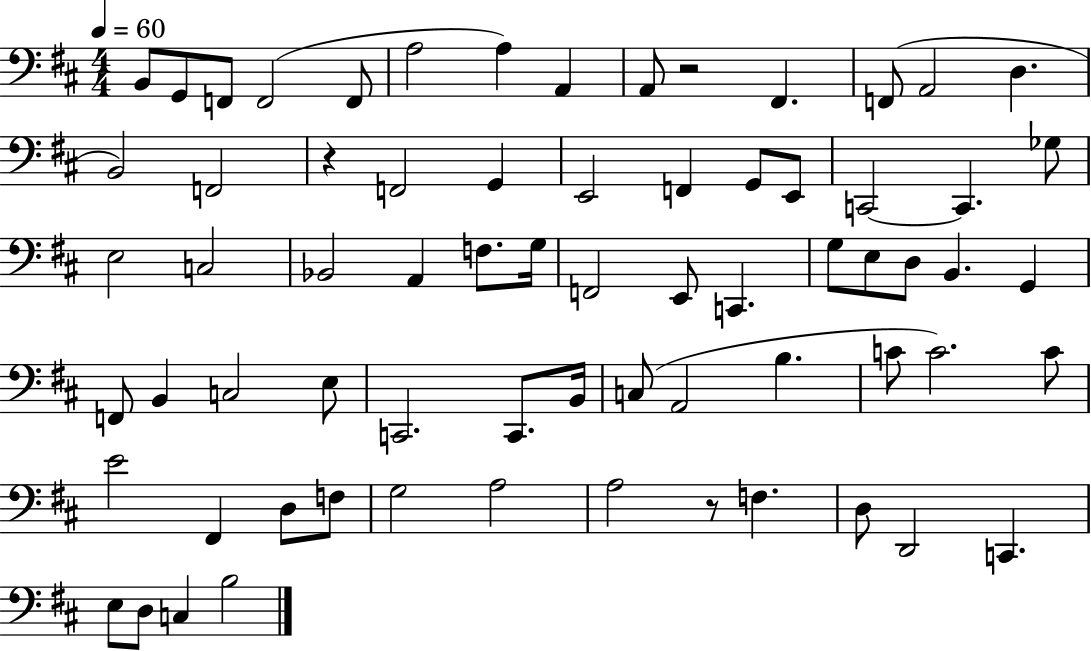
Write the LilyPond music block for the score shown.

{
  \clef bass
  \numericTimeSignature
  \time 4/4
  \key d \major
  \tempo 4 = 60
  b,8 g,8 f,8 f,2( f,8 | a2 a4) a,4 | a,8 r2 fis,4. | f,8( a,2 d4. | \break b,2) f,2 | r4 f,2 g,4 | e,2 f,4 g,8 e,8 | c,2~ c,4. ges8 | \break e2 c2 | bes,2 a,4 f8. g16 | f,2 e,8 c,4. | g8 e8 d8 b,4. g,4 | \break f,8 b,4 c2 e8 | c,2. c,8. b,16 | c8( a,2 b4. | c'8 c'2.) c'8 | \break e'2 fis,4 d8 f8 | g2 a2 | a2 r8 f4. | d8 d,2 c,4. | \break e8 d8 c4 b2 | \bar "|."
}